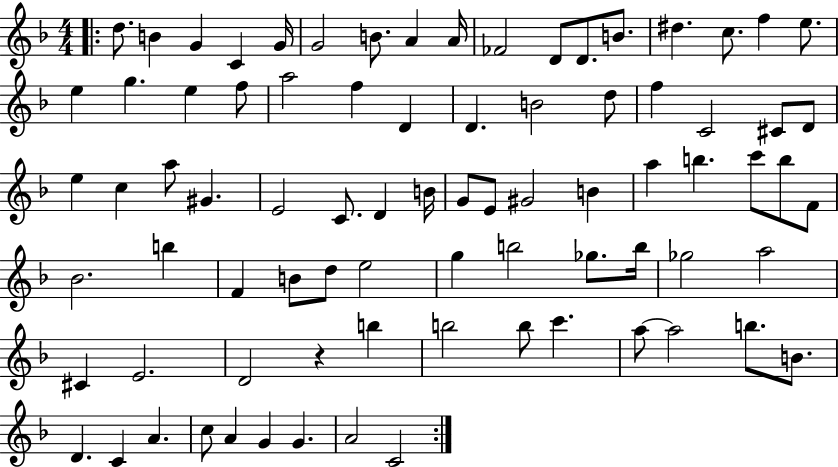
X:1
T:
M:4/4
L:1/8
K:F
|: d3/2 =B2 G2 C2 G/2 | G4 =B3/2 A2 A/2 | _F4 D D3/2 =B3/2 | ^d3 c3/2 f2 e3/2 |
e2 g3 e2 f | a4 f2 D2 | D3 =B4 d | f2 C4 ^C D |
e2 c2 a ^G3 | E4 C3/2 D2 =B/2 | G E ^G4 =B2 | a2 =b3 c' =b F |
B6 =b2 | F2 =B d e4 | g2 =b4 _g3/2 =b/2 | _g4 a4 |
^C2 E6 | D4 z2 =b2 | =b4 =b c'3 | a- a4 =b3/2 =B3/2 |
D3 C2 A3 | c A2 G2 G3 | A4 C4 :|